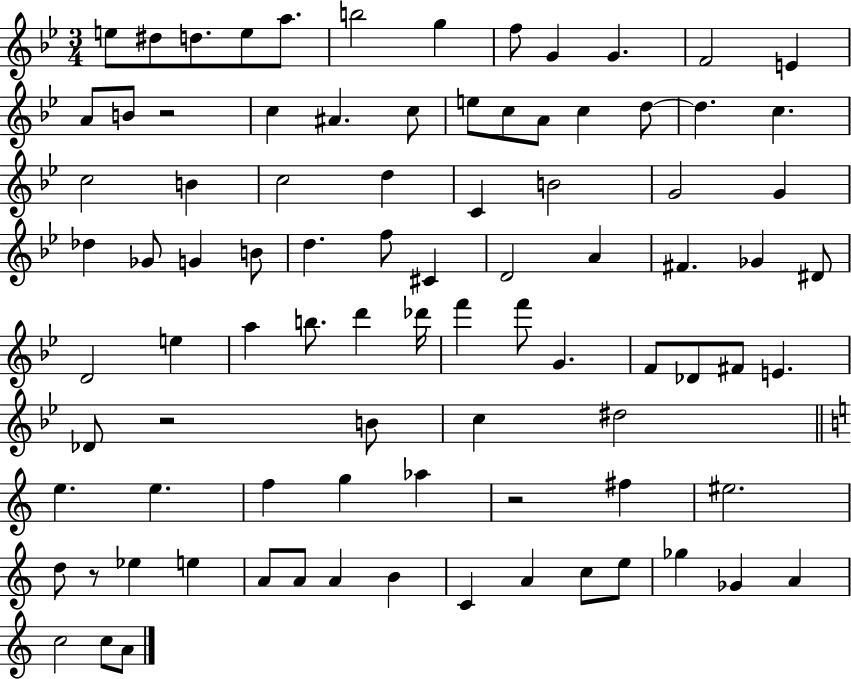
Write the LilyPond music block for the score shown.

{
  \clef treble
  \numericTimeSignature
  \time 3/4
  \key bes \major
  e''8 dis''8 d''8. e''8 a''8. | b''2 g''4 | f''8 g'4 g'4. | f'2 e'4 | \break a'8 b'8 r2 | c''4 ais'4. c''8 | e''8 c''8 a'8 c''4 d''8~ | d''4. c''4. | \break c''2 b'4 | c''2 d''4 | c'4 b'2 | g'2 g'4 | \break des''4 ges'8 g'4 b'8 | d''4. f''8 cis'4 | d'2 a'4 | fis'4. ges'4 dis'8 | \break d'2 e''4 | a''4 b''8. d'''4 des'''16 | f'''4 f'''8 g'4. | f'8 des'8 fis'8 e'4. | \break des'8 r2 b'8 | c''4 dis''2 | \bar "||" \break \key c \major e''4. e''4. | f''4 g''4 aes''4 | r2 fis''4 | eis''2. | \break d''8 r8 ees''4 e''4 | a'8 a'8 a'4 b'4 | c'4 a'4 c''8 e''8 | ges''4 ges'4 a'4 | \break c''2 c''8 a'8 | \bar "|."
}